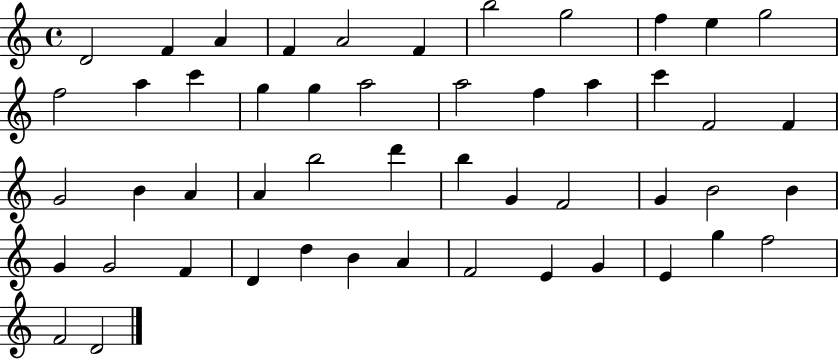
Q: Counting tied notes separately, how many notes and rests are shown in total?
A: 50